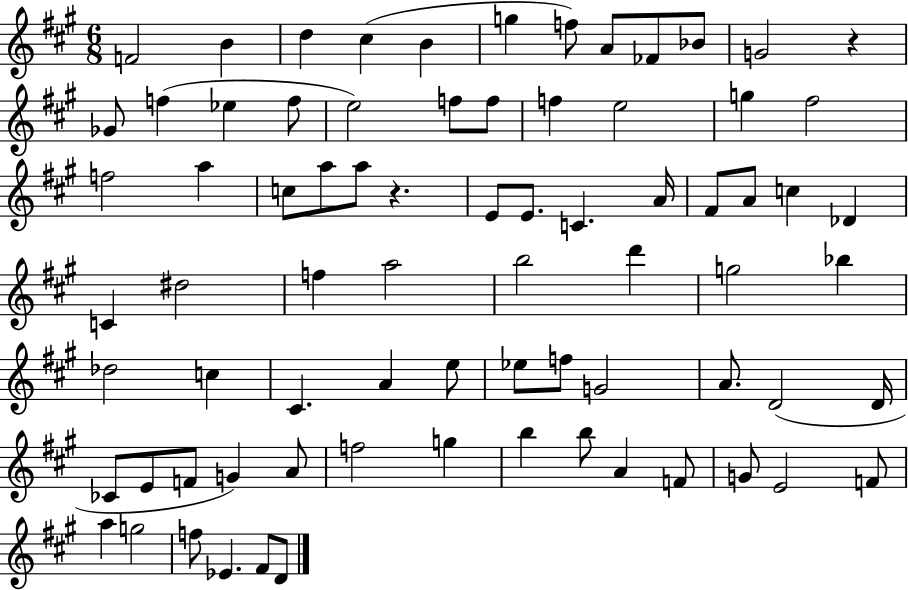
{
  \clef treble
  \numericTimeSignature
  \time 6/8
  \key a \major
  f'2 b'4 | d''4 cis''4( b'4 | g''4 f''8) a'8 fes'8 bes'8 | g'2 r4 | \break ges'8 f''4( ees''4 f''8 | e''2) f''8 f''8 | f''4 e''2 | g''4 fis''2 | \break f''2 a''4 | c''8 a''8 a''8 r4. | e'8 e'8. c'4. a'16 | fis'8 a'8 c''4 des'4 | \break c'4 dis''2 | f''4 a''2 | b''2 d'''4 | g''2 bes''4 | \break des''2 c''4 | cis'4. a'4 e''8 | ees''8 f''8 g'2 | a'8. d'2( d'16 | \break ces'8 e'8 f'8 g'4) a'8 | f''2 g''4 | b''4 b''8 a'4 f'8 | g'8 e'2 f'8 | \break a''4 g''2 | f''8 ees'4. fis'8 d'8 | \bar "|."
}